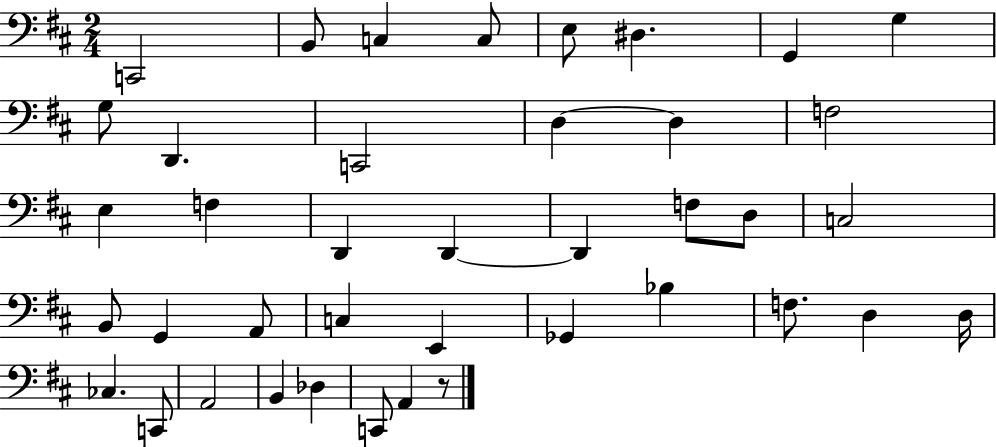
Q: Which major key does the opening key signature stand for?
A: D major